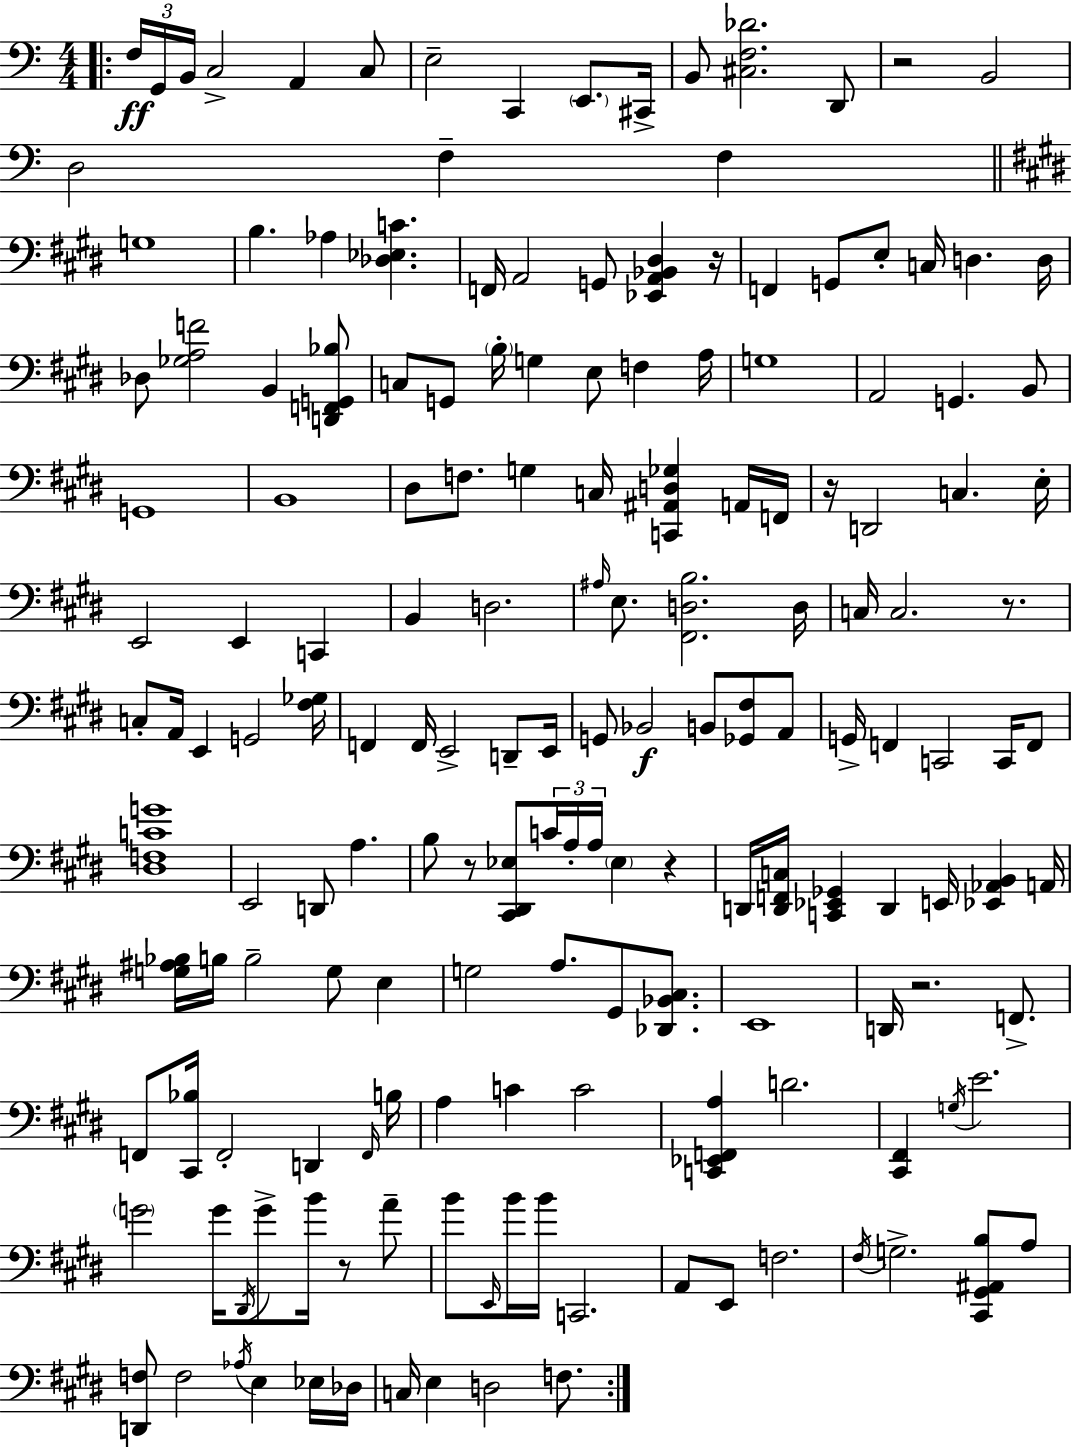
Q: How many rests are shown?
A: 8